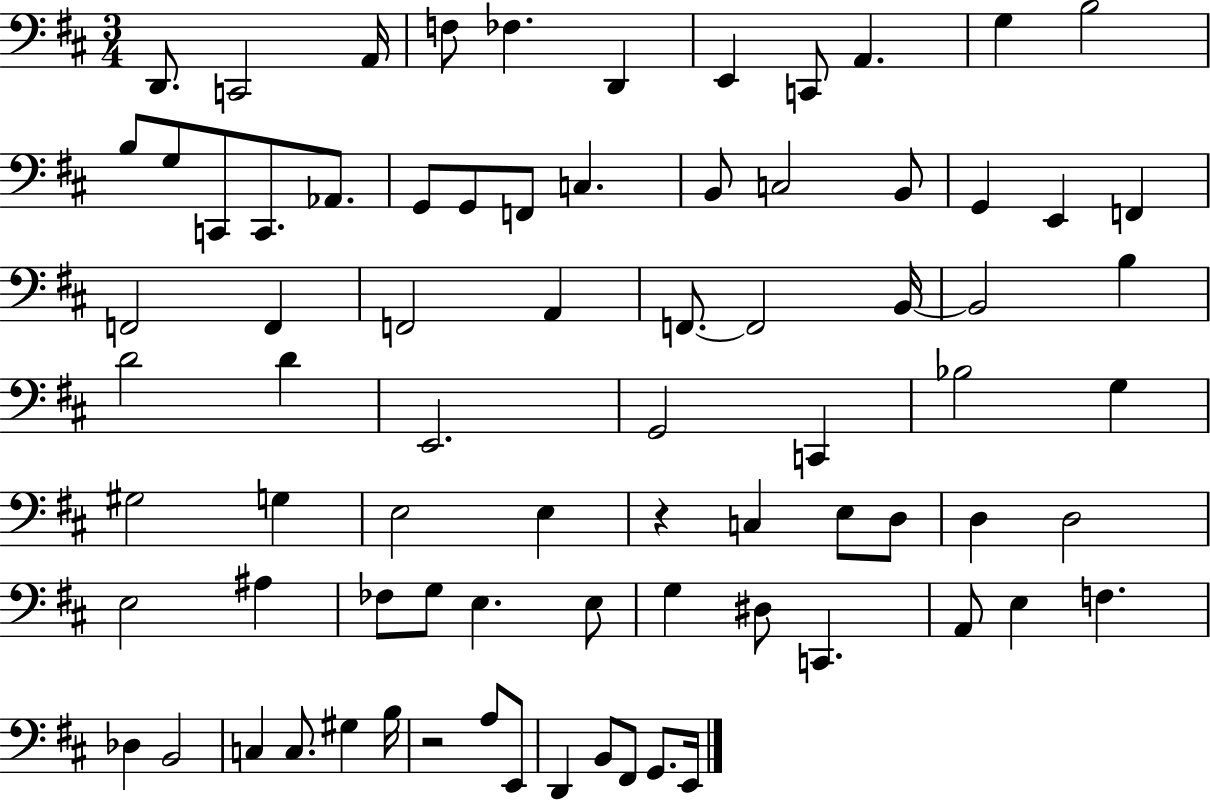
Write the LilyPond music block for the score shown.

{
  \clef bass
  \numericTimeSignature
  \time 3/4
  \key d \major
  d,8. c,2 a,16 | f8 fes4. d,4 | e,4 c,8 a,4. | g4 b2 | \break b8 g8 c,8 c,8. aes,8. | g,8 g,8 f,8 c4. | b,8 c2 b,8 | g,4 e,4 f,4 | \break f,2 f,4 | f,2 a,4 | f,8.~ f,2 b,16~ | b,2 b4 | \break d'2 d'4 | e,2. | g,2 c,4 | bes2 g4 | \break gis2 g4 | e2 e4 | r4 c4 e8 d8 | d4 d2 | \break e2 ais4 | fes8 g8 e4. e8 | g4 dis8 c,4. | a,8 e4 f4. | \break des4 b,2 | c4 c8. gis4 b16 | r2 a8 e,8 | d,4 b,8 fis,8 g,8. e,16 | \break \bar "|."
}